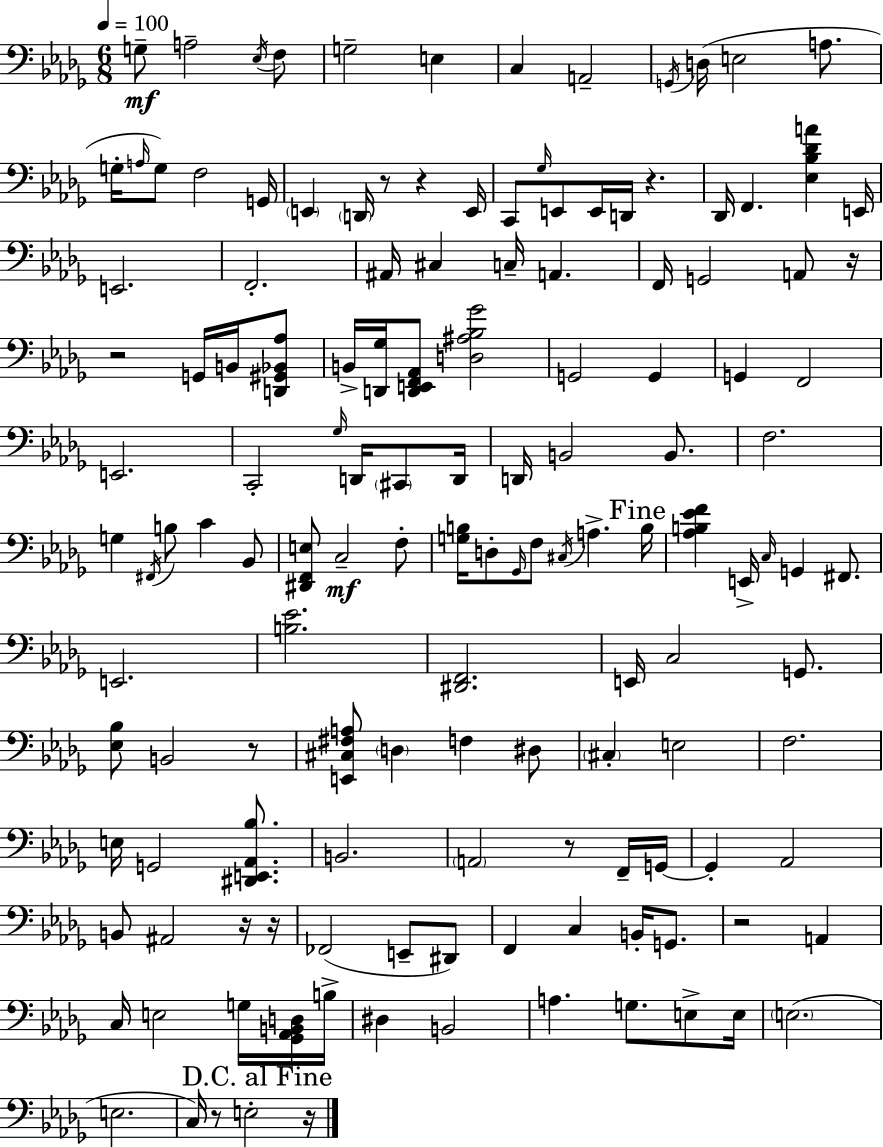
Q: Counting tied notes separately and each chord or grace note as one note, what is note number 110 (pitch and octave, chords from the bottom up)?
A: C3